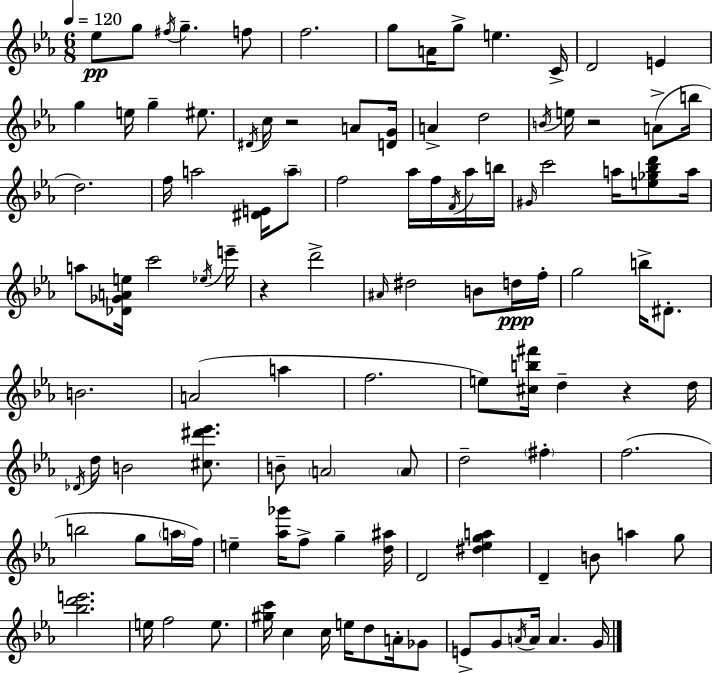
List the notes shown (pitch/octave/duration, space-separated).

Eb5/e G5/e {F#5/s} G5/q. F5/e F5/h. G5/e A4/s G5/e E5/q. C4/s D4/h E4/q G5/q E5/s G5/q E#5/e. {D#4/s} C5/s R/h A4/e [D4,G4]/s A4/q D5/h {B4/s} E5/s R/h A4/e B5/s D5/h. F5/s A5/h [D#4,E4]/s A5/e F5/h Ab5/s F5/s {F4/s} Ab5/s B5/s {G#4/s} C6/h A5/s [E5,Gb5,Bb5,D6]/e A5/s A5/e [Db4,Gb4,A4,E5]/s C6/h {Eb5/s} E6/s R/q D6/h {A#4/s} D#5/h B4/e D5/s F5/s G5/h B5/s D#4/e. B4/h. A4/h A5/q F5/h. E5/e [C#5,B5,F#6]/s D5/q R/q D5/s {Db4/s} D5/s B4/h [C#5,D#6,Eb6]/e. B4/e A4/h A4/e D5/h F#5/q F5/h. B5/h G5/e A5/s F5/s E5/q [Ab5,Gb6]/s F5/e G5/q [D5,A#5]/s D4/h [D#5,Eb5,G5,A5]/q D4/q B4/e A5/q G5/e [Bb5,D6,E6]/h. E5/s F5/h E5/e. [G#5,C6]/s C5/q C5/s E5/s D5/e A4/s Gb4/e E4/e G4/e {A4/s} A4/s A4/q. G4/s